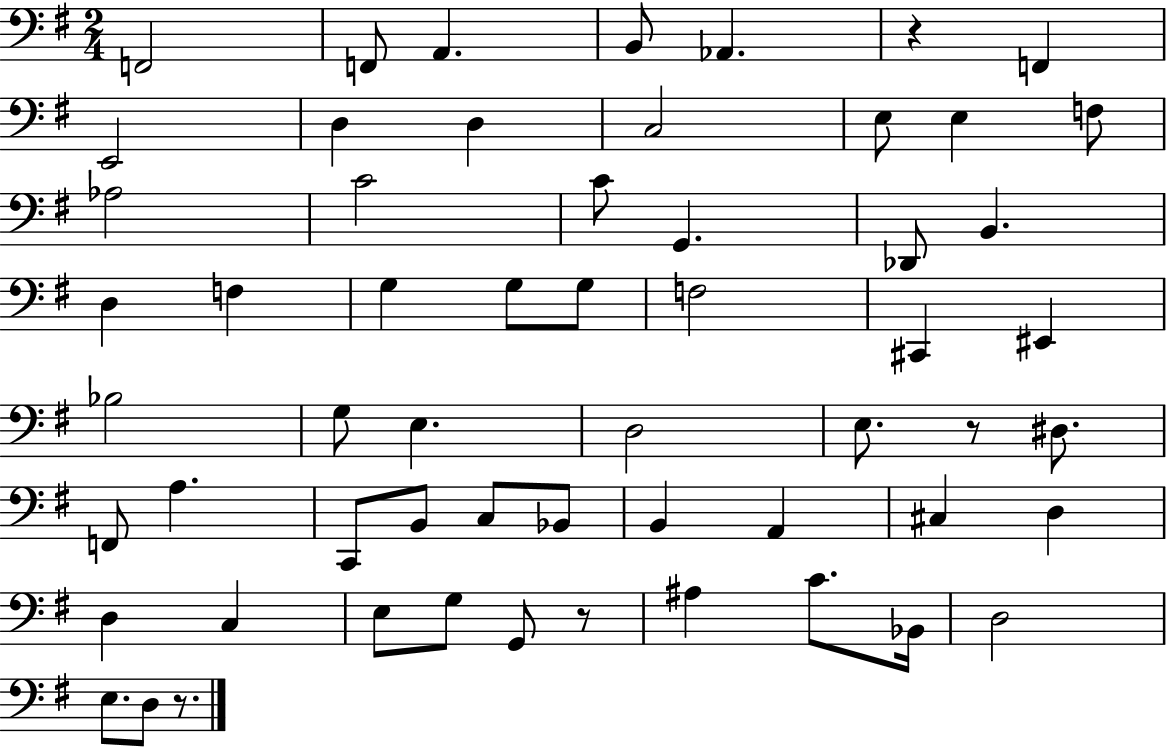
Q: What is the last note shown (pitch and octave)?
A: D3